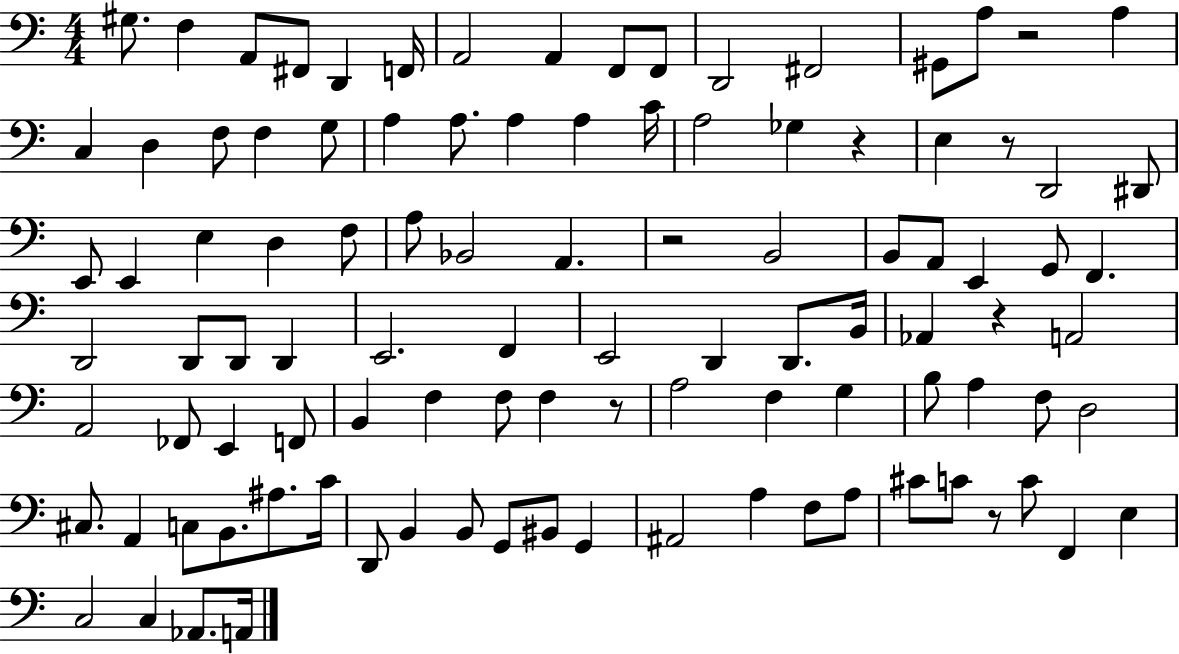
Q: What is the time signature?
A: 4/4